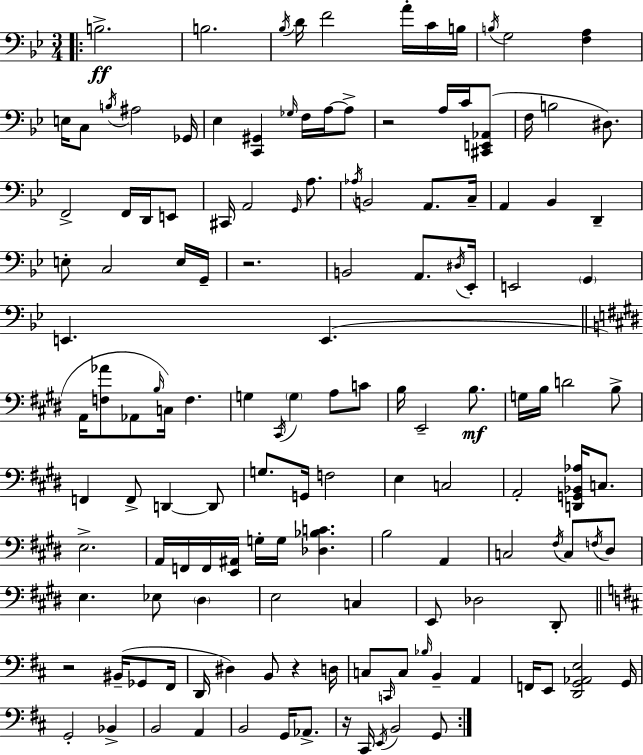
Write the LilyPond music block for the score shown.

{
  \clef bass
  \numericTimeSignature
  \time 3/4
  \key bes \major
  \repeat volta 2 { \bar ".|:" b2.->\ff | b2. | \acciaccatura { bes16 } d'16 f'2 a'16-. c'16 b16 | \acciaccatura { b16 } g2 <f a>4 | \break e16 c8 \acciaccatura { b16 } ais2 ges,16 | ees4 <c, gis,>4 \grace { ges16 } f16 a16~ a8-> | r2 a16 c'16 <cis, e, aes,>8( | f16 b2 dis8.) | \break f,2-> f,16 d,16 e,8 | cis,16 a,2 \grace { g,16 } a8. | \acciaccatura { aes16 } b,2 a,8. c16-- | a,4 bes,4 d,4-- | \break e8-. c2 e16 g,16-- | r2. | b,2 a,8. \acciaccatura { dis16 } ees,16-. | e,2 \parenthesize g,4 | \break e,4. e,4.( | \bar "||" \break \key e \major a,16 <f aes'>8 aes,8 \grace { b16 } c16) f4. | g4 \acciaccatura { cis,16 } \parenthesize g4 a8 c'8 | b16 e,2-- b8.\mf | g16 b16 d'2 b8-> | \break f,4 f,8-> d,4~ d,8 | g8. g,16 f2 | e4 c2 | a,2-. <d, g, bes, aes>16 c8. | \break e2.-> | a,16 f,16 f,16 <e, ais,>16 g16-. g16 <des bes c'>4. | b2 a,4 | c2 \acciaccatura { fis16 } c8 \acciaccatura { f16 } dis8 | \break e4. ees8 \parenthesize dis4 | e2 c4 | e,8 des2 dis,8-. | \bar "||" \break \key d \major r2 bis,16--( ges,8 fis,16 | d,16 dis4) b,8 r4 d16 | c8 \grace { c,16 } c8 \grace { bes16 } b,4-- a,4 | f,16 e,8 <d, g, aes, e>2 g,16 | \break g,2-. bes,4-> | b,2 a,4 | b,2 g,16 aes,8.-> | r16 cis,16 \acciaccatura { e,16 } b,2 g,8 | \break }
}